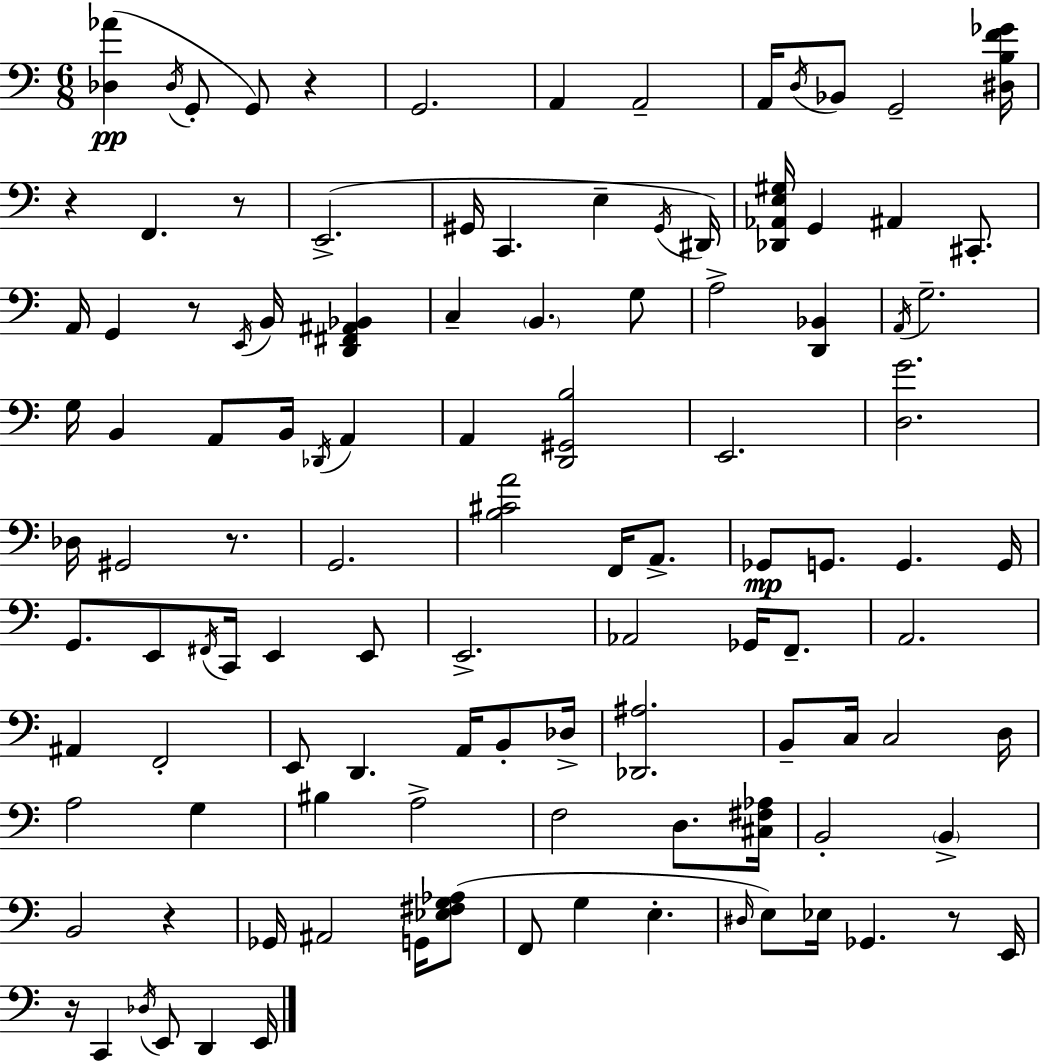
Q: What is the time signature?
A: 6/8